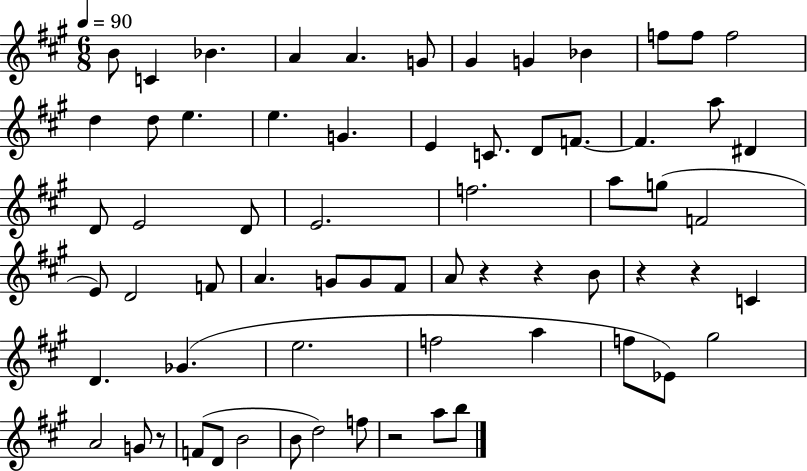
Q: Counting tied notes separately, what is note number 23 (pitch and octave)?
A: A5